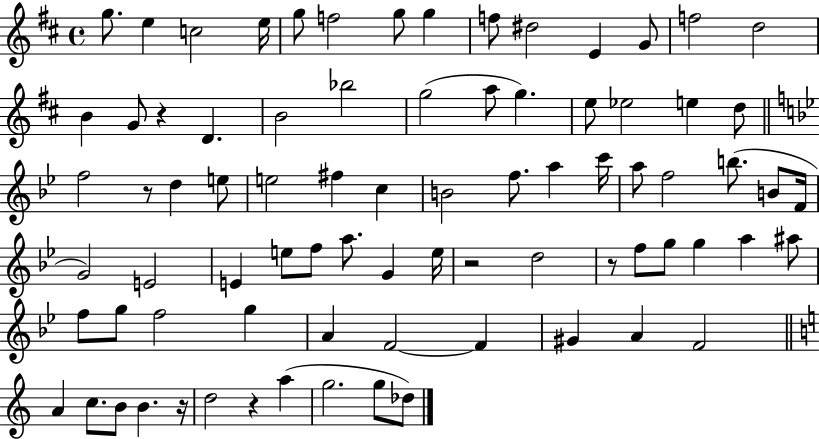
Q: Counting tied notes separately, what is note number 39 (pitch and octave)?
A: B5